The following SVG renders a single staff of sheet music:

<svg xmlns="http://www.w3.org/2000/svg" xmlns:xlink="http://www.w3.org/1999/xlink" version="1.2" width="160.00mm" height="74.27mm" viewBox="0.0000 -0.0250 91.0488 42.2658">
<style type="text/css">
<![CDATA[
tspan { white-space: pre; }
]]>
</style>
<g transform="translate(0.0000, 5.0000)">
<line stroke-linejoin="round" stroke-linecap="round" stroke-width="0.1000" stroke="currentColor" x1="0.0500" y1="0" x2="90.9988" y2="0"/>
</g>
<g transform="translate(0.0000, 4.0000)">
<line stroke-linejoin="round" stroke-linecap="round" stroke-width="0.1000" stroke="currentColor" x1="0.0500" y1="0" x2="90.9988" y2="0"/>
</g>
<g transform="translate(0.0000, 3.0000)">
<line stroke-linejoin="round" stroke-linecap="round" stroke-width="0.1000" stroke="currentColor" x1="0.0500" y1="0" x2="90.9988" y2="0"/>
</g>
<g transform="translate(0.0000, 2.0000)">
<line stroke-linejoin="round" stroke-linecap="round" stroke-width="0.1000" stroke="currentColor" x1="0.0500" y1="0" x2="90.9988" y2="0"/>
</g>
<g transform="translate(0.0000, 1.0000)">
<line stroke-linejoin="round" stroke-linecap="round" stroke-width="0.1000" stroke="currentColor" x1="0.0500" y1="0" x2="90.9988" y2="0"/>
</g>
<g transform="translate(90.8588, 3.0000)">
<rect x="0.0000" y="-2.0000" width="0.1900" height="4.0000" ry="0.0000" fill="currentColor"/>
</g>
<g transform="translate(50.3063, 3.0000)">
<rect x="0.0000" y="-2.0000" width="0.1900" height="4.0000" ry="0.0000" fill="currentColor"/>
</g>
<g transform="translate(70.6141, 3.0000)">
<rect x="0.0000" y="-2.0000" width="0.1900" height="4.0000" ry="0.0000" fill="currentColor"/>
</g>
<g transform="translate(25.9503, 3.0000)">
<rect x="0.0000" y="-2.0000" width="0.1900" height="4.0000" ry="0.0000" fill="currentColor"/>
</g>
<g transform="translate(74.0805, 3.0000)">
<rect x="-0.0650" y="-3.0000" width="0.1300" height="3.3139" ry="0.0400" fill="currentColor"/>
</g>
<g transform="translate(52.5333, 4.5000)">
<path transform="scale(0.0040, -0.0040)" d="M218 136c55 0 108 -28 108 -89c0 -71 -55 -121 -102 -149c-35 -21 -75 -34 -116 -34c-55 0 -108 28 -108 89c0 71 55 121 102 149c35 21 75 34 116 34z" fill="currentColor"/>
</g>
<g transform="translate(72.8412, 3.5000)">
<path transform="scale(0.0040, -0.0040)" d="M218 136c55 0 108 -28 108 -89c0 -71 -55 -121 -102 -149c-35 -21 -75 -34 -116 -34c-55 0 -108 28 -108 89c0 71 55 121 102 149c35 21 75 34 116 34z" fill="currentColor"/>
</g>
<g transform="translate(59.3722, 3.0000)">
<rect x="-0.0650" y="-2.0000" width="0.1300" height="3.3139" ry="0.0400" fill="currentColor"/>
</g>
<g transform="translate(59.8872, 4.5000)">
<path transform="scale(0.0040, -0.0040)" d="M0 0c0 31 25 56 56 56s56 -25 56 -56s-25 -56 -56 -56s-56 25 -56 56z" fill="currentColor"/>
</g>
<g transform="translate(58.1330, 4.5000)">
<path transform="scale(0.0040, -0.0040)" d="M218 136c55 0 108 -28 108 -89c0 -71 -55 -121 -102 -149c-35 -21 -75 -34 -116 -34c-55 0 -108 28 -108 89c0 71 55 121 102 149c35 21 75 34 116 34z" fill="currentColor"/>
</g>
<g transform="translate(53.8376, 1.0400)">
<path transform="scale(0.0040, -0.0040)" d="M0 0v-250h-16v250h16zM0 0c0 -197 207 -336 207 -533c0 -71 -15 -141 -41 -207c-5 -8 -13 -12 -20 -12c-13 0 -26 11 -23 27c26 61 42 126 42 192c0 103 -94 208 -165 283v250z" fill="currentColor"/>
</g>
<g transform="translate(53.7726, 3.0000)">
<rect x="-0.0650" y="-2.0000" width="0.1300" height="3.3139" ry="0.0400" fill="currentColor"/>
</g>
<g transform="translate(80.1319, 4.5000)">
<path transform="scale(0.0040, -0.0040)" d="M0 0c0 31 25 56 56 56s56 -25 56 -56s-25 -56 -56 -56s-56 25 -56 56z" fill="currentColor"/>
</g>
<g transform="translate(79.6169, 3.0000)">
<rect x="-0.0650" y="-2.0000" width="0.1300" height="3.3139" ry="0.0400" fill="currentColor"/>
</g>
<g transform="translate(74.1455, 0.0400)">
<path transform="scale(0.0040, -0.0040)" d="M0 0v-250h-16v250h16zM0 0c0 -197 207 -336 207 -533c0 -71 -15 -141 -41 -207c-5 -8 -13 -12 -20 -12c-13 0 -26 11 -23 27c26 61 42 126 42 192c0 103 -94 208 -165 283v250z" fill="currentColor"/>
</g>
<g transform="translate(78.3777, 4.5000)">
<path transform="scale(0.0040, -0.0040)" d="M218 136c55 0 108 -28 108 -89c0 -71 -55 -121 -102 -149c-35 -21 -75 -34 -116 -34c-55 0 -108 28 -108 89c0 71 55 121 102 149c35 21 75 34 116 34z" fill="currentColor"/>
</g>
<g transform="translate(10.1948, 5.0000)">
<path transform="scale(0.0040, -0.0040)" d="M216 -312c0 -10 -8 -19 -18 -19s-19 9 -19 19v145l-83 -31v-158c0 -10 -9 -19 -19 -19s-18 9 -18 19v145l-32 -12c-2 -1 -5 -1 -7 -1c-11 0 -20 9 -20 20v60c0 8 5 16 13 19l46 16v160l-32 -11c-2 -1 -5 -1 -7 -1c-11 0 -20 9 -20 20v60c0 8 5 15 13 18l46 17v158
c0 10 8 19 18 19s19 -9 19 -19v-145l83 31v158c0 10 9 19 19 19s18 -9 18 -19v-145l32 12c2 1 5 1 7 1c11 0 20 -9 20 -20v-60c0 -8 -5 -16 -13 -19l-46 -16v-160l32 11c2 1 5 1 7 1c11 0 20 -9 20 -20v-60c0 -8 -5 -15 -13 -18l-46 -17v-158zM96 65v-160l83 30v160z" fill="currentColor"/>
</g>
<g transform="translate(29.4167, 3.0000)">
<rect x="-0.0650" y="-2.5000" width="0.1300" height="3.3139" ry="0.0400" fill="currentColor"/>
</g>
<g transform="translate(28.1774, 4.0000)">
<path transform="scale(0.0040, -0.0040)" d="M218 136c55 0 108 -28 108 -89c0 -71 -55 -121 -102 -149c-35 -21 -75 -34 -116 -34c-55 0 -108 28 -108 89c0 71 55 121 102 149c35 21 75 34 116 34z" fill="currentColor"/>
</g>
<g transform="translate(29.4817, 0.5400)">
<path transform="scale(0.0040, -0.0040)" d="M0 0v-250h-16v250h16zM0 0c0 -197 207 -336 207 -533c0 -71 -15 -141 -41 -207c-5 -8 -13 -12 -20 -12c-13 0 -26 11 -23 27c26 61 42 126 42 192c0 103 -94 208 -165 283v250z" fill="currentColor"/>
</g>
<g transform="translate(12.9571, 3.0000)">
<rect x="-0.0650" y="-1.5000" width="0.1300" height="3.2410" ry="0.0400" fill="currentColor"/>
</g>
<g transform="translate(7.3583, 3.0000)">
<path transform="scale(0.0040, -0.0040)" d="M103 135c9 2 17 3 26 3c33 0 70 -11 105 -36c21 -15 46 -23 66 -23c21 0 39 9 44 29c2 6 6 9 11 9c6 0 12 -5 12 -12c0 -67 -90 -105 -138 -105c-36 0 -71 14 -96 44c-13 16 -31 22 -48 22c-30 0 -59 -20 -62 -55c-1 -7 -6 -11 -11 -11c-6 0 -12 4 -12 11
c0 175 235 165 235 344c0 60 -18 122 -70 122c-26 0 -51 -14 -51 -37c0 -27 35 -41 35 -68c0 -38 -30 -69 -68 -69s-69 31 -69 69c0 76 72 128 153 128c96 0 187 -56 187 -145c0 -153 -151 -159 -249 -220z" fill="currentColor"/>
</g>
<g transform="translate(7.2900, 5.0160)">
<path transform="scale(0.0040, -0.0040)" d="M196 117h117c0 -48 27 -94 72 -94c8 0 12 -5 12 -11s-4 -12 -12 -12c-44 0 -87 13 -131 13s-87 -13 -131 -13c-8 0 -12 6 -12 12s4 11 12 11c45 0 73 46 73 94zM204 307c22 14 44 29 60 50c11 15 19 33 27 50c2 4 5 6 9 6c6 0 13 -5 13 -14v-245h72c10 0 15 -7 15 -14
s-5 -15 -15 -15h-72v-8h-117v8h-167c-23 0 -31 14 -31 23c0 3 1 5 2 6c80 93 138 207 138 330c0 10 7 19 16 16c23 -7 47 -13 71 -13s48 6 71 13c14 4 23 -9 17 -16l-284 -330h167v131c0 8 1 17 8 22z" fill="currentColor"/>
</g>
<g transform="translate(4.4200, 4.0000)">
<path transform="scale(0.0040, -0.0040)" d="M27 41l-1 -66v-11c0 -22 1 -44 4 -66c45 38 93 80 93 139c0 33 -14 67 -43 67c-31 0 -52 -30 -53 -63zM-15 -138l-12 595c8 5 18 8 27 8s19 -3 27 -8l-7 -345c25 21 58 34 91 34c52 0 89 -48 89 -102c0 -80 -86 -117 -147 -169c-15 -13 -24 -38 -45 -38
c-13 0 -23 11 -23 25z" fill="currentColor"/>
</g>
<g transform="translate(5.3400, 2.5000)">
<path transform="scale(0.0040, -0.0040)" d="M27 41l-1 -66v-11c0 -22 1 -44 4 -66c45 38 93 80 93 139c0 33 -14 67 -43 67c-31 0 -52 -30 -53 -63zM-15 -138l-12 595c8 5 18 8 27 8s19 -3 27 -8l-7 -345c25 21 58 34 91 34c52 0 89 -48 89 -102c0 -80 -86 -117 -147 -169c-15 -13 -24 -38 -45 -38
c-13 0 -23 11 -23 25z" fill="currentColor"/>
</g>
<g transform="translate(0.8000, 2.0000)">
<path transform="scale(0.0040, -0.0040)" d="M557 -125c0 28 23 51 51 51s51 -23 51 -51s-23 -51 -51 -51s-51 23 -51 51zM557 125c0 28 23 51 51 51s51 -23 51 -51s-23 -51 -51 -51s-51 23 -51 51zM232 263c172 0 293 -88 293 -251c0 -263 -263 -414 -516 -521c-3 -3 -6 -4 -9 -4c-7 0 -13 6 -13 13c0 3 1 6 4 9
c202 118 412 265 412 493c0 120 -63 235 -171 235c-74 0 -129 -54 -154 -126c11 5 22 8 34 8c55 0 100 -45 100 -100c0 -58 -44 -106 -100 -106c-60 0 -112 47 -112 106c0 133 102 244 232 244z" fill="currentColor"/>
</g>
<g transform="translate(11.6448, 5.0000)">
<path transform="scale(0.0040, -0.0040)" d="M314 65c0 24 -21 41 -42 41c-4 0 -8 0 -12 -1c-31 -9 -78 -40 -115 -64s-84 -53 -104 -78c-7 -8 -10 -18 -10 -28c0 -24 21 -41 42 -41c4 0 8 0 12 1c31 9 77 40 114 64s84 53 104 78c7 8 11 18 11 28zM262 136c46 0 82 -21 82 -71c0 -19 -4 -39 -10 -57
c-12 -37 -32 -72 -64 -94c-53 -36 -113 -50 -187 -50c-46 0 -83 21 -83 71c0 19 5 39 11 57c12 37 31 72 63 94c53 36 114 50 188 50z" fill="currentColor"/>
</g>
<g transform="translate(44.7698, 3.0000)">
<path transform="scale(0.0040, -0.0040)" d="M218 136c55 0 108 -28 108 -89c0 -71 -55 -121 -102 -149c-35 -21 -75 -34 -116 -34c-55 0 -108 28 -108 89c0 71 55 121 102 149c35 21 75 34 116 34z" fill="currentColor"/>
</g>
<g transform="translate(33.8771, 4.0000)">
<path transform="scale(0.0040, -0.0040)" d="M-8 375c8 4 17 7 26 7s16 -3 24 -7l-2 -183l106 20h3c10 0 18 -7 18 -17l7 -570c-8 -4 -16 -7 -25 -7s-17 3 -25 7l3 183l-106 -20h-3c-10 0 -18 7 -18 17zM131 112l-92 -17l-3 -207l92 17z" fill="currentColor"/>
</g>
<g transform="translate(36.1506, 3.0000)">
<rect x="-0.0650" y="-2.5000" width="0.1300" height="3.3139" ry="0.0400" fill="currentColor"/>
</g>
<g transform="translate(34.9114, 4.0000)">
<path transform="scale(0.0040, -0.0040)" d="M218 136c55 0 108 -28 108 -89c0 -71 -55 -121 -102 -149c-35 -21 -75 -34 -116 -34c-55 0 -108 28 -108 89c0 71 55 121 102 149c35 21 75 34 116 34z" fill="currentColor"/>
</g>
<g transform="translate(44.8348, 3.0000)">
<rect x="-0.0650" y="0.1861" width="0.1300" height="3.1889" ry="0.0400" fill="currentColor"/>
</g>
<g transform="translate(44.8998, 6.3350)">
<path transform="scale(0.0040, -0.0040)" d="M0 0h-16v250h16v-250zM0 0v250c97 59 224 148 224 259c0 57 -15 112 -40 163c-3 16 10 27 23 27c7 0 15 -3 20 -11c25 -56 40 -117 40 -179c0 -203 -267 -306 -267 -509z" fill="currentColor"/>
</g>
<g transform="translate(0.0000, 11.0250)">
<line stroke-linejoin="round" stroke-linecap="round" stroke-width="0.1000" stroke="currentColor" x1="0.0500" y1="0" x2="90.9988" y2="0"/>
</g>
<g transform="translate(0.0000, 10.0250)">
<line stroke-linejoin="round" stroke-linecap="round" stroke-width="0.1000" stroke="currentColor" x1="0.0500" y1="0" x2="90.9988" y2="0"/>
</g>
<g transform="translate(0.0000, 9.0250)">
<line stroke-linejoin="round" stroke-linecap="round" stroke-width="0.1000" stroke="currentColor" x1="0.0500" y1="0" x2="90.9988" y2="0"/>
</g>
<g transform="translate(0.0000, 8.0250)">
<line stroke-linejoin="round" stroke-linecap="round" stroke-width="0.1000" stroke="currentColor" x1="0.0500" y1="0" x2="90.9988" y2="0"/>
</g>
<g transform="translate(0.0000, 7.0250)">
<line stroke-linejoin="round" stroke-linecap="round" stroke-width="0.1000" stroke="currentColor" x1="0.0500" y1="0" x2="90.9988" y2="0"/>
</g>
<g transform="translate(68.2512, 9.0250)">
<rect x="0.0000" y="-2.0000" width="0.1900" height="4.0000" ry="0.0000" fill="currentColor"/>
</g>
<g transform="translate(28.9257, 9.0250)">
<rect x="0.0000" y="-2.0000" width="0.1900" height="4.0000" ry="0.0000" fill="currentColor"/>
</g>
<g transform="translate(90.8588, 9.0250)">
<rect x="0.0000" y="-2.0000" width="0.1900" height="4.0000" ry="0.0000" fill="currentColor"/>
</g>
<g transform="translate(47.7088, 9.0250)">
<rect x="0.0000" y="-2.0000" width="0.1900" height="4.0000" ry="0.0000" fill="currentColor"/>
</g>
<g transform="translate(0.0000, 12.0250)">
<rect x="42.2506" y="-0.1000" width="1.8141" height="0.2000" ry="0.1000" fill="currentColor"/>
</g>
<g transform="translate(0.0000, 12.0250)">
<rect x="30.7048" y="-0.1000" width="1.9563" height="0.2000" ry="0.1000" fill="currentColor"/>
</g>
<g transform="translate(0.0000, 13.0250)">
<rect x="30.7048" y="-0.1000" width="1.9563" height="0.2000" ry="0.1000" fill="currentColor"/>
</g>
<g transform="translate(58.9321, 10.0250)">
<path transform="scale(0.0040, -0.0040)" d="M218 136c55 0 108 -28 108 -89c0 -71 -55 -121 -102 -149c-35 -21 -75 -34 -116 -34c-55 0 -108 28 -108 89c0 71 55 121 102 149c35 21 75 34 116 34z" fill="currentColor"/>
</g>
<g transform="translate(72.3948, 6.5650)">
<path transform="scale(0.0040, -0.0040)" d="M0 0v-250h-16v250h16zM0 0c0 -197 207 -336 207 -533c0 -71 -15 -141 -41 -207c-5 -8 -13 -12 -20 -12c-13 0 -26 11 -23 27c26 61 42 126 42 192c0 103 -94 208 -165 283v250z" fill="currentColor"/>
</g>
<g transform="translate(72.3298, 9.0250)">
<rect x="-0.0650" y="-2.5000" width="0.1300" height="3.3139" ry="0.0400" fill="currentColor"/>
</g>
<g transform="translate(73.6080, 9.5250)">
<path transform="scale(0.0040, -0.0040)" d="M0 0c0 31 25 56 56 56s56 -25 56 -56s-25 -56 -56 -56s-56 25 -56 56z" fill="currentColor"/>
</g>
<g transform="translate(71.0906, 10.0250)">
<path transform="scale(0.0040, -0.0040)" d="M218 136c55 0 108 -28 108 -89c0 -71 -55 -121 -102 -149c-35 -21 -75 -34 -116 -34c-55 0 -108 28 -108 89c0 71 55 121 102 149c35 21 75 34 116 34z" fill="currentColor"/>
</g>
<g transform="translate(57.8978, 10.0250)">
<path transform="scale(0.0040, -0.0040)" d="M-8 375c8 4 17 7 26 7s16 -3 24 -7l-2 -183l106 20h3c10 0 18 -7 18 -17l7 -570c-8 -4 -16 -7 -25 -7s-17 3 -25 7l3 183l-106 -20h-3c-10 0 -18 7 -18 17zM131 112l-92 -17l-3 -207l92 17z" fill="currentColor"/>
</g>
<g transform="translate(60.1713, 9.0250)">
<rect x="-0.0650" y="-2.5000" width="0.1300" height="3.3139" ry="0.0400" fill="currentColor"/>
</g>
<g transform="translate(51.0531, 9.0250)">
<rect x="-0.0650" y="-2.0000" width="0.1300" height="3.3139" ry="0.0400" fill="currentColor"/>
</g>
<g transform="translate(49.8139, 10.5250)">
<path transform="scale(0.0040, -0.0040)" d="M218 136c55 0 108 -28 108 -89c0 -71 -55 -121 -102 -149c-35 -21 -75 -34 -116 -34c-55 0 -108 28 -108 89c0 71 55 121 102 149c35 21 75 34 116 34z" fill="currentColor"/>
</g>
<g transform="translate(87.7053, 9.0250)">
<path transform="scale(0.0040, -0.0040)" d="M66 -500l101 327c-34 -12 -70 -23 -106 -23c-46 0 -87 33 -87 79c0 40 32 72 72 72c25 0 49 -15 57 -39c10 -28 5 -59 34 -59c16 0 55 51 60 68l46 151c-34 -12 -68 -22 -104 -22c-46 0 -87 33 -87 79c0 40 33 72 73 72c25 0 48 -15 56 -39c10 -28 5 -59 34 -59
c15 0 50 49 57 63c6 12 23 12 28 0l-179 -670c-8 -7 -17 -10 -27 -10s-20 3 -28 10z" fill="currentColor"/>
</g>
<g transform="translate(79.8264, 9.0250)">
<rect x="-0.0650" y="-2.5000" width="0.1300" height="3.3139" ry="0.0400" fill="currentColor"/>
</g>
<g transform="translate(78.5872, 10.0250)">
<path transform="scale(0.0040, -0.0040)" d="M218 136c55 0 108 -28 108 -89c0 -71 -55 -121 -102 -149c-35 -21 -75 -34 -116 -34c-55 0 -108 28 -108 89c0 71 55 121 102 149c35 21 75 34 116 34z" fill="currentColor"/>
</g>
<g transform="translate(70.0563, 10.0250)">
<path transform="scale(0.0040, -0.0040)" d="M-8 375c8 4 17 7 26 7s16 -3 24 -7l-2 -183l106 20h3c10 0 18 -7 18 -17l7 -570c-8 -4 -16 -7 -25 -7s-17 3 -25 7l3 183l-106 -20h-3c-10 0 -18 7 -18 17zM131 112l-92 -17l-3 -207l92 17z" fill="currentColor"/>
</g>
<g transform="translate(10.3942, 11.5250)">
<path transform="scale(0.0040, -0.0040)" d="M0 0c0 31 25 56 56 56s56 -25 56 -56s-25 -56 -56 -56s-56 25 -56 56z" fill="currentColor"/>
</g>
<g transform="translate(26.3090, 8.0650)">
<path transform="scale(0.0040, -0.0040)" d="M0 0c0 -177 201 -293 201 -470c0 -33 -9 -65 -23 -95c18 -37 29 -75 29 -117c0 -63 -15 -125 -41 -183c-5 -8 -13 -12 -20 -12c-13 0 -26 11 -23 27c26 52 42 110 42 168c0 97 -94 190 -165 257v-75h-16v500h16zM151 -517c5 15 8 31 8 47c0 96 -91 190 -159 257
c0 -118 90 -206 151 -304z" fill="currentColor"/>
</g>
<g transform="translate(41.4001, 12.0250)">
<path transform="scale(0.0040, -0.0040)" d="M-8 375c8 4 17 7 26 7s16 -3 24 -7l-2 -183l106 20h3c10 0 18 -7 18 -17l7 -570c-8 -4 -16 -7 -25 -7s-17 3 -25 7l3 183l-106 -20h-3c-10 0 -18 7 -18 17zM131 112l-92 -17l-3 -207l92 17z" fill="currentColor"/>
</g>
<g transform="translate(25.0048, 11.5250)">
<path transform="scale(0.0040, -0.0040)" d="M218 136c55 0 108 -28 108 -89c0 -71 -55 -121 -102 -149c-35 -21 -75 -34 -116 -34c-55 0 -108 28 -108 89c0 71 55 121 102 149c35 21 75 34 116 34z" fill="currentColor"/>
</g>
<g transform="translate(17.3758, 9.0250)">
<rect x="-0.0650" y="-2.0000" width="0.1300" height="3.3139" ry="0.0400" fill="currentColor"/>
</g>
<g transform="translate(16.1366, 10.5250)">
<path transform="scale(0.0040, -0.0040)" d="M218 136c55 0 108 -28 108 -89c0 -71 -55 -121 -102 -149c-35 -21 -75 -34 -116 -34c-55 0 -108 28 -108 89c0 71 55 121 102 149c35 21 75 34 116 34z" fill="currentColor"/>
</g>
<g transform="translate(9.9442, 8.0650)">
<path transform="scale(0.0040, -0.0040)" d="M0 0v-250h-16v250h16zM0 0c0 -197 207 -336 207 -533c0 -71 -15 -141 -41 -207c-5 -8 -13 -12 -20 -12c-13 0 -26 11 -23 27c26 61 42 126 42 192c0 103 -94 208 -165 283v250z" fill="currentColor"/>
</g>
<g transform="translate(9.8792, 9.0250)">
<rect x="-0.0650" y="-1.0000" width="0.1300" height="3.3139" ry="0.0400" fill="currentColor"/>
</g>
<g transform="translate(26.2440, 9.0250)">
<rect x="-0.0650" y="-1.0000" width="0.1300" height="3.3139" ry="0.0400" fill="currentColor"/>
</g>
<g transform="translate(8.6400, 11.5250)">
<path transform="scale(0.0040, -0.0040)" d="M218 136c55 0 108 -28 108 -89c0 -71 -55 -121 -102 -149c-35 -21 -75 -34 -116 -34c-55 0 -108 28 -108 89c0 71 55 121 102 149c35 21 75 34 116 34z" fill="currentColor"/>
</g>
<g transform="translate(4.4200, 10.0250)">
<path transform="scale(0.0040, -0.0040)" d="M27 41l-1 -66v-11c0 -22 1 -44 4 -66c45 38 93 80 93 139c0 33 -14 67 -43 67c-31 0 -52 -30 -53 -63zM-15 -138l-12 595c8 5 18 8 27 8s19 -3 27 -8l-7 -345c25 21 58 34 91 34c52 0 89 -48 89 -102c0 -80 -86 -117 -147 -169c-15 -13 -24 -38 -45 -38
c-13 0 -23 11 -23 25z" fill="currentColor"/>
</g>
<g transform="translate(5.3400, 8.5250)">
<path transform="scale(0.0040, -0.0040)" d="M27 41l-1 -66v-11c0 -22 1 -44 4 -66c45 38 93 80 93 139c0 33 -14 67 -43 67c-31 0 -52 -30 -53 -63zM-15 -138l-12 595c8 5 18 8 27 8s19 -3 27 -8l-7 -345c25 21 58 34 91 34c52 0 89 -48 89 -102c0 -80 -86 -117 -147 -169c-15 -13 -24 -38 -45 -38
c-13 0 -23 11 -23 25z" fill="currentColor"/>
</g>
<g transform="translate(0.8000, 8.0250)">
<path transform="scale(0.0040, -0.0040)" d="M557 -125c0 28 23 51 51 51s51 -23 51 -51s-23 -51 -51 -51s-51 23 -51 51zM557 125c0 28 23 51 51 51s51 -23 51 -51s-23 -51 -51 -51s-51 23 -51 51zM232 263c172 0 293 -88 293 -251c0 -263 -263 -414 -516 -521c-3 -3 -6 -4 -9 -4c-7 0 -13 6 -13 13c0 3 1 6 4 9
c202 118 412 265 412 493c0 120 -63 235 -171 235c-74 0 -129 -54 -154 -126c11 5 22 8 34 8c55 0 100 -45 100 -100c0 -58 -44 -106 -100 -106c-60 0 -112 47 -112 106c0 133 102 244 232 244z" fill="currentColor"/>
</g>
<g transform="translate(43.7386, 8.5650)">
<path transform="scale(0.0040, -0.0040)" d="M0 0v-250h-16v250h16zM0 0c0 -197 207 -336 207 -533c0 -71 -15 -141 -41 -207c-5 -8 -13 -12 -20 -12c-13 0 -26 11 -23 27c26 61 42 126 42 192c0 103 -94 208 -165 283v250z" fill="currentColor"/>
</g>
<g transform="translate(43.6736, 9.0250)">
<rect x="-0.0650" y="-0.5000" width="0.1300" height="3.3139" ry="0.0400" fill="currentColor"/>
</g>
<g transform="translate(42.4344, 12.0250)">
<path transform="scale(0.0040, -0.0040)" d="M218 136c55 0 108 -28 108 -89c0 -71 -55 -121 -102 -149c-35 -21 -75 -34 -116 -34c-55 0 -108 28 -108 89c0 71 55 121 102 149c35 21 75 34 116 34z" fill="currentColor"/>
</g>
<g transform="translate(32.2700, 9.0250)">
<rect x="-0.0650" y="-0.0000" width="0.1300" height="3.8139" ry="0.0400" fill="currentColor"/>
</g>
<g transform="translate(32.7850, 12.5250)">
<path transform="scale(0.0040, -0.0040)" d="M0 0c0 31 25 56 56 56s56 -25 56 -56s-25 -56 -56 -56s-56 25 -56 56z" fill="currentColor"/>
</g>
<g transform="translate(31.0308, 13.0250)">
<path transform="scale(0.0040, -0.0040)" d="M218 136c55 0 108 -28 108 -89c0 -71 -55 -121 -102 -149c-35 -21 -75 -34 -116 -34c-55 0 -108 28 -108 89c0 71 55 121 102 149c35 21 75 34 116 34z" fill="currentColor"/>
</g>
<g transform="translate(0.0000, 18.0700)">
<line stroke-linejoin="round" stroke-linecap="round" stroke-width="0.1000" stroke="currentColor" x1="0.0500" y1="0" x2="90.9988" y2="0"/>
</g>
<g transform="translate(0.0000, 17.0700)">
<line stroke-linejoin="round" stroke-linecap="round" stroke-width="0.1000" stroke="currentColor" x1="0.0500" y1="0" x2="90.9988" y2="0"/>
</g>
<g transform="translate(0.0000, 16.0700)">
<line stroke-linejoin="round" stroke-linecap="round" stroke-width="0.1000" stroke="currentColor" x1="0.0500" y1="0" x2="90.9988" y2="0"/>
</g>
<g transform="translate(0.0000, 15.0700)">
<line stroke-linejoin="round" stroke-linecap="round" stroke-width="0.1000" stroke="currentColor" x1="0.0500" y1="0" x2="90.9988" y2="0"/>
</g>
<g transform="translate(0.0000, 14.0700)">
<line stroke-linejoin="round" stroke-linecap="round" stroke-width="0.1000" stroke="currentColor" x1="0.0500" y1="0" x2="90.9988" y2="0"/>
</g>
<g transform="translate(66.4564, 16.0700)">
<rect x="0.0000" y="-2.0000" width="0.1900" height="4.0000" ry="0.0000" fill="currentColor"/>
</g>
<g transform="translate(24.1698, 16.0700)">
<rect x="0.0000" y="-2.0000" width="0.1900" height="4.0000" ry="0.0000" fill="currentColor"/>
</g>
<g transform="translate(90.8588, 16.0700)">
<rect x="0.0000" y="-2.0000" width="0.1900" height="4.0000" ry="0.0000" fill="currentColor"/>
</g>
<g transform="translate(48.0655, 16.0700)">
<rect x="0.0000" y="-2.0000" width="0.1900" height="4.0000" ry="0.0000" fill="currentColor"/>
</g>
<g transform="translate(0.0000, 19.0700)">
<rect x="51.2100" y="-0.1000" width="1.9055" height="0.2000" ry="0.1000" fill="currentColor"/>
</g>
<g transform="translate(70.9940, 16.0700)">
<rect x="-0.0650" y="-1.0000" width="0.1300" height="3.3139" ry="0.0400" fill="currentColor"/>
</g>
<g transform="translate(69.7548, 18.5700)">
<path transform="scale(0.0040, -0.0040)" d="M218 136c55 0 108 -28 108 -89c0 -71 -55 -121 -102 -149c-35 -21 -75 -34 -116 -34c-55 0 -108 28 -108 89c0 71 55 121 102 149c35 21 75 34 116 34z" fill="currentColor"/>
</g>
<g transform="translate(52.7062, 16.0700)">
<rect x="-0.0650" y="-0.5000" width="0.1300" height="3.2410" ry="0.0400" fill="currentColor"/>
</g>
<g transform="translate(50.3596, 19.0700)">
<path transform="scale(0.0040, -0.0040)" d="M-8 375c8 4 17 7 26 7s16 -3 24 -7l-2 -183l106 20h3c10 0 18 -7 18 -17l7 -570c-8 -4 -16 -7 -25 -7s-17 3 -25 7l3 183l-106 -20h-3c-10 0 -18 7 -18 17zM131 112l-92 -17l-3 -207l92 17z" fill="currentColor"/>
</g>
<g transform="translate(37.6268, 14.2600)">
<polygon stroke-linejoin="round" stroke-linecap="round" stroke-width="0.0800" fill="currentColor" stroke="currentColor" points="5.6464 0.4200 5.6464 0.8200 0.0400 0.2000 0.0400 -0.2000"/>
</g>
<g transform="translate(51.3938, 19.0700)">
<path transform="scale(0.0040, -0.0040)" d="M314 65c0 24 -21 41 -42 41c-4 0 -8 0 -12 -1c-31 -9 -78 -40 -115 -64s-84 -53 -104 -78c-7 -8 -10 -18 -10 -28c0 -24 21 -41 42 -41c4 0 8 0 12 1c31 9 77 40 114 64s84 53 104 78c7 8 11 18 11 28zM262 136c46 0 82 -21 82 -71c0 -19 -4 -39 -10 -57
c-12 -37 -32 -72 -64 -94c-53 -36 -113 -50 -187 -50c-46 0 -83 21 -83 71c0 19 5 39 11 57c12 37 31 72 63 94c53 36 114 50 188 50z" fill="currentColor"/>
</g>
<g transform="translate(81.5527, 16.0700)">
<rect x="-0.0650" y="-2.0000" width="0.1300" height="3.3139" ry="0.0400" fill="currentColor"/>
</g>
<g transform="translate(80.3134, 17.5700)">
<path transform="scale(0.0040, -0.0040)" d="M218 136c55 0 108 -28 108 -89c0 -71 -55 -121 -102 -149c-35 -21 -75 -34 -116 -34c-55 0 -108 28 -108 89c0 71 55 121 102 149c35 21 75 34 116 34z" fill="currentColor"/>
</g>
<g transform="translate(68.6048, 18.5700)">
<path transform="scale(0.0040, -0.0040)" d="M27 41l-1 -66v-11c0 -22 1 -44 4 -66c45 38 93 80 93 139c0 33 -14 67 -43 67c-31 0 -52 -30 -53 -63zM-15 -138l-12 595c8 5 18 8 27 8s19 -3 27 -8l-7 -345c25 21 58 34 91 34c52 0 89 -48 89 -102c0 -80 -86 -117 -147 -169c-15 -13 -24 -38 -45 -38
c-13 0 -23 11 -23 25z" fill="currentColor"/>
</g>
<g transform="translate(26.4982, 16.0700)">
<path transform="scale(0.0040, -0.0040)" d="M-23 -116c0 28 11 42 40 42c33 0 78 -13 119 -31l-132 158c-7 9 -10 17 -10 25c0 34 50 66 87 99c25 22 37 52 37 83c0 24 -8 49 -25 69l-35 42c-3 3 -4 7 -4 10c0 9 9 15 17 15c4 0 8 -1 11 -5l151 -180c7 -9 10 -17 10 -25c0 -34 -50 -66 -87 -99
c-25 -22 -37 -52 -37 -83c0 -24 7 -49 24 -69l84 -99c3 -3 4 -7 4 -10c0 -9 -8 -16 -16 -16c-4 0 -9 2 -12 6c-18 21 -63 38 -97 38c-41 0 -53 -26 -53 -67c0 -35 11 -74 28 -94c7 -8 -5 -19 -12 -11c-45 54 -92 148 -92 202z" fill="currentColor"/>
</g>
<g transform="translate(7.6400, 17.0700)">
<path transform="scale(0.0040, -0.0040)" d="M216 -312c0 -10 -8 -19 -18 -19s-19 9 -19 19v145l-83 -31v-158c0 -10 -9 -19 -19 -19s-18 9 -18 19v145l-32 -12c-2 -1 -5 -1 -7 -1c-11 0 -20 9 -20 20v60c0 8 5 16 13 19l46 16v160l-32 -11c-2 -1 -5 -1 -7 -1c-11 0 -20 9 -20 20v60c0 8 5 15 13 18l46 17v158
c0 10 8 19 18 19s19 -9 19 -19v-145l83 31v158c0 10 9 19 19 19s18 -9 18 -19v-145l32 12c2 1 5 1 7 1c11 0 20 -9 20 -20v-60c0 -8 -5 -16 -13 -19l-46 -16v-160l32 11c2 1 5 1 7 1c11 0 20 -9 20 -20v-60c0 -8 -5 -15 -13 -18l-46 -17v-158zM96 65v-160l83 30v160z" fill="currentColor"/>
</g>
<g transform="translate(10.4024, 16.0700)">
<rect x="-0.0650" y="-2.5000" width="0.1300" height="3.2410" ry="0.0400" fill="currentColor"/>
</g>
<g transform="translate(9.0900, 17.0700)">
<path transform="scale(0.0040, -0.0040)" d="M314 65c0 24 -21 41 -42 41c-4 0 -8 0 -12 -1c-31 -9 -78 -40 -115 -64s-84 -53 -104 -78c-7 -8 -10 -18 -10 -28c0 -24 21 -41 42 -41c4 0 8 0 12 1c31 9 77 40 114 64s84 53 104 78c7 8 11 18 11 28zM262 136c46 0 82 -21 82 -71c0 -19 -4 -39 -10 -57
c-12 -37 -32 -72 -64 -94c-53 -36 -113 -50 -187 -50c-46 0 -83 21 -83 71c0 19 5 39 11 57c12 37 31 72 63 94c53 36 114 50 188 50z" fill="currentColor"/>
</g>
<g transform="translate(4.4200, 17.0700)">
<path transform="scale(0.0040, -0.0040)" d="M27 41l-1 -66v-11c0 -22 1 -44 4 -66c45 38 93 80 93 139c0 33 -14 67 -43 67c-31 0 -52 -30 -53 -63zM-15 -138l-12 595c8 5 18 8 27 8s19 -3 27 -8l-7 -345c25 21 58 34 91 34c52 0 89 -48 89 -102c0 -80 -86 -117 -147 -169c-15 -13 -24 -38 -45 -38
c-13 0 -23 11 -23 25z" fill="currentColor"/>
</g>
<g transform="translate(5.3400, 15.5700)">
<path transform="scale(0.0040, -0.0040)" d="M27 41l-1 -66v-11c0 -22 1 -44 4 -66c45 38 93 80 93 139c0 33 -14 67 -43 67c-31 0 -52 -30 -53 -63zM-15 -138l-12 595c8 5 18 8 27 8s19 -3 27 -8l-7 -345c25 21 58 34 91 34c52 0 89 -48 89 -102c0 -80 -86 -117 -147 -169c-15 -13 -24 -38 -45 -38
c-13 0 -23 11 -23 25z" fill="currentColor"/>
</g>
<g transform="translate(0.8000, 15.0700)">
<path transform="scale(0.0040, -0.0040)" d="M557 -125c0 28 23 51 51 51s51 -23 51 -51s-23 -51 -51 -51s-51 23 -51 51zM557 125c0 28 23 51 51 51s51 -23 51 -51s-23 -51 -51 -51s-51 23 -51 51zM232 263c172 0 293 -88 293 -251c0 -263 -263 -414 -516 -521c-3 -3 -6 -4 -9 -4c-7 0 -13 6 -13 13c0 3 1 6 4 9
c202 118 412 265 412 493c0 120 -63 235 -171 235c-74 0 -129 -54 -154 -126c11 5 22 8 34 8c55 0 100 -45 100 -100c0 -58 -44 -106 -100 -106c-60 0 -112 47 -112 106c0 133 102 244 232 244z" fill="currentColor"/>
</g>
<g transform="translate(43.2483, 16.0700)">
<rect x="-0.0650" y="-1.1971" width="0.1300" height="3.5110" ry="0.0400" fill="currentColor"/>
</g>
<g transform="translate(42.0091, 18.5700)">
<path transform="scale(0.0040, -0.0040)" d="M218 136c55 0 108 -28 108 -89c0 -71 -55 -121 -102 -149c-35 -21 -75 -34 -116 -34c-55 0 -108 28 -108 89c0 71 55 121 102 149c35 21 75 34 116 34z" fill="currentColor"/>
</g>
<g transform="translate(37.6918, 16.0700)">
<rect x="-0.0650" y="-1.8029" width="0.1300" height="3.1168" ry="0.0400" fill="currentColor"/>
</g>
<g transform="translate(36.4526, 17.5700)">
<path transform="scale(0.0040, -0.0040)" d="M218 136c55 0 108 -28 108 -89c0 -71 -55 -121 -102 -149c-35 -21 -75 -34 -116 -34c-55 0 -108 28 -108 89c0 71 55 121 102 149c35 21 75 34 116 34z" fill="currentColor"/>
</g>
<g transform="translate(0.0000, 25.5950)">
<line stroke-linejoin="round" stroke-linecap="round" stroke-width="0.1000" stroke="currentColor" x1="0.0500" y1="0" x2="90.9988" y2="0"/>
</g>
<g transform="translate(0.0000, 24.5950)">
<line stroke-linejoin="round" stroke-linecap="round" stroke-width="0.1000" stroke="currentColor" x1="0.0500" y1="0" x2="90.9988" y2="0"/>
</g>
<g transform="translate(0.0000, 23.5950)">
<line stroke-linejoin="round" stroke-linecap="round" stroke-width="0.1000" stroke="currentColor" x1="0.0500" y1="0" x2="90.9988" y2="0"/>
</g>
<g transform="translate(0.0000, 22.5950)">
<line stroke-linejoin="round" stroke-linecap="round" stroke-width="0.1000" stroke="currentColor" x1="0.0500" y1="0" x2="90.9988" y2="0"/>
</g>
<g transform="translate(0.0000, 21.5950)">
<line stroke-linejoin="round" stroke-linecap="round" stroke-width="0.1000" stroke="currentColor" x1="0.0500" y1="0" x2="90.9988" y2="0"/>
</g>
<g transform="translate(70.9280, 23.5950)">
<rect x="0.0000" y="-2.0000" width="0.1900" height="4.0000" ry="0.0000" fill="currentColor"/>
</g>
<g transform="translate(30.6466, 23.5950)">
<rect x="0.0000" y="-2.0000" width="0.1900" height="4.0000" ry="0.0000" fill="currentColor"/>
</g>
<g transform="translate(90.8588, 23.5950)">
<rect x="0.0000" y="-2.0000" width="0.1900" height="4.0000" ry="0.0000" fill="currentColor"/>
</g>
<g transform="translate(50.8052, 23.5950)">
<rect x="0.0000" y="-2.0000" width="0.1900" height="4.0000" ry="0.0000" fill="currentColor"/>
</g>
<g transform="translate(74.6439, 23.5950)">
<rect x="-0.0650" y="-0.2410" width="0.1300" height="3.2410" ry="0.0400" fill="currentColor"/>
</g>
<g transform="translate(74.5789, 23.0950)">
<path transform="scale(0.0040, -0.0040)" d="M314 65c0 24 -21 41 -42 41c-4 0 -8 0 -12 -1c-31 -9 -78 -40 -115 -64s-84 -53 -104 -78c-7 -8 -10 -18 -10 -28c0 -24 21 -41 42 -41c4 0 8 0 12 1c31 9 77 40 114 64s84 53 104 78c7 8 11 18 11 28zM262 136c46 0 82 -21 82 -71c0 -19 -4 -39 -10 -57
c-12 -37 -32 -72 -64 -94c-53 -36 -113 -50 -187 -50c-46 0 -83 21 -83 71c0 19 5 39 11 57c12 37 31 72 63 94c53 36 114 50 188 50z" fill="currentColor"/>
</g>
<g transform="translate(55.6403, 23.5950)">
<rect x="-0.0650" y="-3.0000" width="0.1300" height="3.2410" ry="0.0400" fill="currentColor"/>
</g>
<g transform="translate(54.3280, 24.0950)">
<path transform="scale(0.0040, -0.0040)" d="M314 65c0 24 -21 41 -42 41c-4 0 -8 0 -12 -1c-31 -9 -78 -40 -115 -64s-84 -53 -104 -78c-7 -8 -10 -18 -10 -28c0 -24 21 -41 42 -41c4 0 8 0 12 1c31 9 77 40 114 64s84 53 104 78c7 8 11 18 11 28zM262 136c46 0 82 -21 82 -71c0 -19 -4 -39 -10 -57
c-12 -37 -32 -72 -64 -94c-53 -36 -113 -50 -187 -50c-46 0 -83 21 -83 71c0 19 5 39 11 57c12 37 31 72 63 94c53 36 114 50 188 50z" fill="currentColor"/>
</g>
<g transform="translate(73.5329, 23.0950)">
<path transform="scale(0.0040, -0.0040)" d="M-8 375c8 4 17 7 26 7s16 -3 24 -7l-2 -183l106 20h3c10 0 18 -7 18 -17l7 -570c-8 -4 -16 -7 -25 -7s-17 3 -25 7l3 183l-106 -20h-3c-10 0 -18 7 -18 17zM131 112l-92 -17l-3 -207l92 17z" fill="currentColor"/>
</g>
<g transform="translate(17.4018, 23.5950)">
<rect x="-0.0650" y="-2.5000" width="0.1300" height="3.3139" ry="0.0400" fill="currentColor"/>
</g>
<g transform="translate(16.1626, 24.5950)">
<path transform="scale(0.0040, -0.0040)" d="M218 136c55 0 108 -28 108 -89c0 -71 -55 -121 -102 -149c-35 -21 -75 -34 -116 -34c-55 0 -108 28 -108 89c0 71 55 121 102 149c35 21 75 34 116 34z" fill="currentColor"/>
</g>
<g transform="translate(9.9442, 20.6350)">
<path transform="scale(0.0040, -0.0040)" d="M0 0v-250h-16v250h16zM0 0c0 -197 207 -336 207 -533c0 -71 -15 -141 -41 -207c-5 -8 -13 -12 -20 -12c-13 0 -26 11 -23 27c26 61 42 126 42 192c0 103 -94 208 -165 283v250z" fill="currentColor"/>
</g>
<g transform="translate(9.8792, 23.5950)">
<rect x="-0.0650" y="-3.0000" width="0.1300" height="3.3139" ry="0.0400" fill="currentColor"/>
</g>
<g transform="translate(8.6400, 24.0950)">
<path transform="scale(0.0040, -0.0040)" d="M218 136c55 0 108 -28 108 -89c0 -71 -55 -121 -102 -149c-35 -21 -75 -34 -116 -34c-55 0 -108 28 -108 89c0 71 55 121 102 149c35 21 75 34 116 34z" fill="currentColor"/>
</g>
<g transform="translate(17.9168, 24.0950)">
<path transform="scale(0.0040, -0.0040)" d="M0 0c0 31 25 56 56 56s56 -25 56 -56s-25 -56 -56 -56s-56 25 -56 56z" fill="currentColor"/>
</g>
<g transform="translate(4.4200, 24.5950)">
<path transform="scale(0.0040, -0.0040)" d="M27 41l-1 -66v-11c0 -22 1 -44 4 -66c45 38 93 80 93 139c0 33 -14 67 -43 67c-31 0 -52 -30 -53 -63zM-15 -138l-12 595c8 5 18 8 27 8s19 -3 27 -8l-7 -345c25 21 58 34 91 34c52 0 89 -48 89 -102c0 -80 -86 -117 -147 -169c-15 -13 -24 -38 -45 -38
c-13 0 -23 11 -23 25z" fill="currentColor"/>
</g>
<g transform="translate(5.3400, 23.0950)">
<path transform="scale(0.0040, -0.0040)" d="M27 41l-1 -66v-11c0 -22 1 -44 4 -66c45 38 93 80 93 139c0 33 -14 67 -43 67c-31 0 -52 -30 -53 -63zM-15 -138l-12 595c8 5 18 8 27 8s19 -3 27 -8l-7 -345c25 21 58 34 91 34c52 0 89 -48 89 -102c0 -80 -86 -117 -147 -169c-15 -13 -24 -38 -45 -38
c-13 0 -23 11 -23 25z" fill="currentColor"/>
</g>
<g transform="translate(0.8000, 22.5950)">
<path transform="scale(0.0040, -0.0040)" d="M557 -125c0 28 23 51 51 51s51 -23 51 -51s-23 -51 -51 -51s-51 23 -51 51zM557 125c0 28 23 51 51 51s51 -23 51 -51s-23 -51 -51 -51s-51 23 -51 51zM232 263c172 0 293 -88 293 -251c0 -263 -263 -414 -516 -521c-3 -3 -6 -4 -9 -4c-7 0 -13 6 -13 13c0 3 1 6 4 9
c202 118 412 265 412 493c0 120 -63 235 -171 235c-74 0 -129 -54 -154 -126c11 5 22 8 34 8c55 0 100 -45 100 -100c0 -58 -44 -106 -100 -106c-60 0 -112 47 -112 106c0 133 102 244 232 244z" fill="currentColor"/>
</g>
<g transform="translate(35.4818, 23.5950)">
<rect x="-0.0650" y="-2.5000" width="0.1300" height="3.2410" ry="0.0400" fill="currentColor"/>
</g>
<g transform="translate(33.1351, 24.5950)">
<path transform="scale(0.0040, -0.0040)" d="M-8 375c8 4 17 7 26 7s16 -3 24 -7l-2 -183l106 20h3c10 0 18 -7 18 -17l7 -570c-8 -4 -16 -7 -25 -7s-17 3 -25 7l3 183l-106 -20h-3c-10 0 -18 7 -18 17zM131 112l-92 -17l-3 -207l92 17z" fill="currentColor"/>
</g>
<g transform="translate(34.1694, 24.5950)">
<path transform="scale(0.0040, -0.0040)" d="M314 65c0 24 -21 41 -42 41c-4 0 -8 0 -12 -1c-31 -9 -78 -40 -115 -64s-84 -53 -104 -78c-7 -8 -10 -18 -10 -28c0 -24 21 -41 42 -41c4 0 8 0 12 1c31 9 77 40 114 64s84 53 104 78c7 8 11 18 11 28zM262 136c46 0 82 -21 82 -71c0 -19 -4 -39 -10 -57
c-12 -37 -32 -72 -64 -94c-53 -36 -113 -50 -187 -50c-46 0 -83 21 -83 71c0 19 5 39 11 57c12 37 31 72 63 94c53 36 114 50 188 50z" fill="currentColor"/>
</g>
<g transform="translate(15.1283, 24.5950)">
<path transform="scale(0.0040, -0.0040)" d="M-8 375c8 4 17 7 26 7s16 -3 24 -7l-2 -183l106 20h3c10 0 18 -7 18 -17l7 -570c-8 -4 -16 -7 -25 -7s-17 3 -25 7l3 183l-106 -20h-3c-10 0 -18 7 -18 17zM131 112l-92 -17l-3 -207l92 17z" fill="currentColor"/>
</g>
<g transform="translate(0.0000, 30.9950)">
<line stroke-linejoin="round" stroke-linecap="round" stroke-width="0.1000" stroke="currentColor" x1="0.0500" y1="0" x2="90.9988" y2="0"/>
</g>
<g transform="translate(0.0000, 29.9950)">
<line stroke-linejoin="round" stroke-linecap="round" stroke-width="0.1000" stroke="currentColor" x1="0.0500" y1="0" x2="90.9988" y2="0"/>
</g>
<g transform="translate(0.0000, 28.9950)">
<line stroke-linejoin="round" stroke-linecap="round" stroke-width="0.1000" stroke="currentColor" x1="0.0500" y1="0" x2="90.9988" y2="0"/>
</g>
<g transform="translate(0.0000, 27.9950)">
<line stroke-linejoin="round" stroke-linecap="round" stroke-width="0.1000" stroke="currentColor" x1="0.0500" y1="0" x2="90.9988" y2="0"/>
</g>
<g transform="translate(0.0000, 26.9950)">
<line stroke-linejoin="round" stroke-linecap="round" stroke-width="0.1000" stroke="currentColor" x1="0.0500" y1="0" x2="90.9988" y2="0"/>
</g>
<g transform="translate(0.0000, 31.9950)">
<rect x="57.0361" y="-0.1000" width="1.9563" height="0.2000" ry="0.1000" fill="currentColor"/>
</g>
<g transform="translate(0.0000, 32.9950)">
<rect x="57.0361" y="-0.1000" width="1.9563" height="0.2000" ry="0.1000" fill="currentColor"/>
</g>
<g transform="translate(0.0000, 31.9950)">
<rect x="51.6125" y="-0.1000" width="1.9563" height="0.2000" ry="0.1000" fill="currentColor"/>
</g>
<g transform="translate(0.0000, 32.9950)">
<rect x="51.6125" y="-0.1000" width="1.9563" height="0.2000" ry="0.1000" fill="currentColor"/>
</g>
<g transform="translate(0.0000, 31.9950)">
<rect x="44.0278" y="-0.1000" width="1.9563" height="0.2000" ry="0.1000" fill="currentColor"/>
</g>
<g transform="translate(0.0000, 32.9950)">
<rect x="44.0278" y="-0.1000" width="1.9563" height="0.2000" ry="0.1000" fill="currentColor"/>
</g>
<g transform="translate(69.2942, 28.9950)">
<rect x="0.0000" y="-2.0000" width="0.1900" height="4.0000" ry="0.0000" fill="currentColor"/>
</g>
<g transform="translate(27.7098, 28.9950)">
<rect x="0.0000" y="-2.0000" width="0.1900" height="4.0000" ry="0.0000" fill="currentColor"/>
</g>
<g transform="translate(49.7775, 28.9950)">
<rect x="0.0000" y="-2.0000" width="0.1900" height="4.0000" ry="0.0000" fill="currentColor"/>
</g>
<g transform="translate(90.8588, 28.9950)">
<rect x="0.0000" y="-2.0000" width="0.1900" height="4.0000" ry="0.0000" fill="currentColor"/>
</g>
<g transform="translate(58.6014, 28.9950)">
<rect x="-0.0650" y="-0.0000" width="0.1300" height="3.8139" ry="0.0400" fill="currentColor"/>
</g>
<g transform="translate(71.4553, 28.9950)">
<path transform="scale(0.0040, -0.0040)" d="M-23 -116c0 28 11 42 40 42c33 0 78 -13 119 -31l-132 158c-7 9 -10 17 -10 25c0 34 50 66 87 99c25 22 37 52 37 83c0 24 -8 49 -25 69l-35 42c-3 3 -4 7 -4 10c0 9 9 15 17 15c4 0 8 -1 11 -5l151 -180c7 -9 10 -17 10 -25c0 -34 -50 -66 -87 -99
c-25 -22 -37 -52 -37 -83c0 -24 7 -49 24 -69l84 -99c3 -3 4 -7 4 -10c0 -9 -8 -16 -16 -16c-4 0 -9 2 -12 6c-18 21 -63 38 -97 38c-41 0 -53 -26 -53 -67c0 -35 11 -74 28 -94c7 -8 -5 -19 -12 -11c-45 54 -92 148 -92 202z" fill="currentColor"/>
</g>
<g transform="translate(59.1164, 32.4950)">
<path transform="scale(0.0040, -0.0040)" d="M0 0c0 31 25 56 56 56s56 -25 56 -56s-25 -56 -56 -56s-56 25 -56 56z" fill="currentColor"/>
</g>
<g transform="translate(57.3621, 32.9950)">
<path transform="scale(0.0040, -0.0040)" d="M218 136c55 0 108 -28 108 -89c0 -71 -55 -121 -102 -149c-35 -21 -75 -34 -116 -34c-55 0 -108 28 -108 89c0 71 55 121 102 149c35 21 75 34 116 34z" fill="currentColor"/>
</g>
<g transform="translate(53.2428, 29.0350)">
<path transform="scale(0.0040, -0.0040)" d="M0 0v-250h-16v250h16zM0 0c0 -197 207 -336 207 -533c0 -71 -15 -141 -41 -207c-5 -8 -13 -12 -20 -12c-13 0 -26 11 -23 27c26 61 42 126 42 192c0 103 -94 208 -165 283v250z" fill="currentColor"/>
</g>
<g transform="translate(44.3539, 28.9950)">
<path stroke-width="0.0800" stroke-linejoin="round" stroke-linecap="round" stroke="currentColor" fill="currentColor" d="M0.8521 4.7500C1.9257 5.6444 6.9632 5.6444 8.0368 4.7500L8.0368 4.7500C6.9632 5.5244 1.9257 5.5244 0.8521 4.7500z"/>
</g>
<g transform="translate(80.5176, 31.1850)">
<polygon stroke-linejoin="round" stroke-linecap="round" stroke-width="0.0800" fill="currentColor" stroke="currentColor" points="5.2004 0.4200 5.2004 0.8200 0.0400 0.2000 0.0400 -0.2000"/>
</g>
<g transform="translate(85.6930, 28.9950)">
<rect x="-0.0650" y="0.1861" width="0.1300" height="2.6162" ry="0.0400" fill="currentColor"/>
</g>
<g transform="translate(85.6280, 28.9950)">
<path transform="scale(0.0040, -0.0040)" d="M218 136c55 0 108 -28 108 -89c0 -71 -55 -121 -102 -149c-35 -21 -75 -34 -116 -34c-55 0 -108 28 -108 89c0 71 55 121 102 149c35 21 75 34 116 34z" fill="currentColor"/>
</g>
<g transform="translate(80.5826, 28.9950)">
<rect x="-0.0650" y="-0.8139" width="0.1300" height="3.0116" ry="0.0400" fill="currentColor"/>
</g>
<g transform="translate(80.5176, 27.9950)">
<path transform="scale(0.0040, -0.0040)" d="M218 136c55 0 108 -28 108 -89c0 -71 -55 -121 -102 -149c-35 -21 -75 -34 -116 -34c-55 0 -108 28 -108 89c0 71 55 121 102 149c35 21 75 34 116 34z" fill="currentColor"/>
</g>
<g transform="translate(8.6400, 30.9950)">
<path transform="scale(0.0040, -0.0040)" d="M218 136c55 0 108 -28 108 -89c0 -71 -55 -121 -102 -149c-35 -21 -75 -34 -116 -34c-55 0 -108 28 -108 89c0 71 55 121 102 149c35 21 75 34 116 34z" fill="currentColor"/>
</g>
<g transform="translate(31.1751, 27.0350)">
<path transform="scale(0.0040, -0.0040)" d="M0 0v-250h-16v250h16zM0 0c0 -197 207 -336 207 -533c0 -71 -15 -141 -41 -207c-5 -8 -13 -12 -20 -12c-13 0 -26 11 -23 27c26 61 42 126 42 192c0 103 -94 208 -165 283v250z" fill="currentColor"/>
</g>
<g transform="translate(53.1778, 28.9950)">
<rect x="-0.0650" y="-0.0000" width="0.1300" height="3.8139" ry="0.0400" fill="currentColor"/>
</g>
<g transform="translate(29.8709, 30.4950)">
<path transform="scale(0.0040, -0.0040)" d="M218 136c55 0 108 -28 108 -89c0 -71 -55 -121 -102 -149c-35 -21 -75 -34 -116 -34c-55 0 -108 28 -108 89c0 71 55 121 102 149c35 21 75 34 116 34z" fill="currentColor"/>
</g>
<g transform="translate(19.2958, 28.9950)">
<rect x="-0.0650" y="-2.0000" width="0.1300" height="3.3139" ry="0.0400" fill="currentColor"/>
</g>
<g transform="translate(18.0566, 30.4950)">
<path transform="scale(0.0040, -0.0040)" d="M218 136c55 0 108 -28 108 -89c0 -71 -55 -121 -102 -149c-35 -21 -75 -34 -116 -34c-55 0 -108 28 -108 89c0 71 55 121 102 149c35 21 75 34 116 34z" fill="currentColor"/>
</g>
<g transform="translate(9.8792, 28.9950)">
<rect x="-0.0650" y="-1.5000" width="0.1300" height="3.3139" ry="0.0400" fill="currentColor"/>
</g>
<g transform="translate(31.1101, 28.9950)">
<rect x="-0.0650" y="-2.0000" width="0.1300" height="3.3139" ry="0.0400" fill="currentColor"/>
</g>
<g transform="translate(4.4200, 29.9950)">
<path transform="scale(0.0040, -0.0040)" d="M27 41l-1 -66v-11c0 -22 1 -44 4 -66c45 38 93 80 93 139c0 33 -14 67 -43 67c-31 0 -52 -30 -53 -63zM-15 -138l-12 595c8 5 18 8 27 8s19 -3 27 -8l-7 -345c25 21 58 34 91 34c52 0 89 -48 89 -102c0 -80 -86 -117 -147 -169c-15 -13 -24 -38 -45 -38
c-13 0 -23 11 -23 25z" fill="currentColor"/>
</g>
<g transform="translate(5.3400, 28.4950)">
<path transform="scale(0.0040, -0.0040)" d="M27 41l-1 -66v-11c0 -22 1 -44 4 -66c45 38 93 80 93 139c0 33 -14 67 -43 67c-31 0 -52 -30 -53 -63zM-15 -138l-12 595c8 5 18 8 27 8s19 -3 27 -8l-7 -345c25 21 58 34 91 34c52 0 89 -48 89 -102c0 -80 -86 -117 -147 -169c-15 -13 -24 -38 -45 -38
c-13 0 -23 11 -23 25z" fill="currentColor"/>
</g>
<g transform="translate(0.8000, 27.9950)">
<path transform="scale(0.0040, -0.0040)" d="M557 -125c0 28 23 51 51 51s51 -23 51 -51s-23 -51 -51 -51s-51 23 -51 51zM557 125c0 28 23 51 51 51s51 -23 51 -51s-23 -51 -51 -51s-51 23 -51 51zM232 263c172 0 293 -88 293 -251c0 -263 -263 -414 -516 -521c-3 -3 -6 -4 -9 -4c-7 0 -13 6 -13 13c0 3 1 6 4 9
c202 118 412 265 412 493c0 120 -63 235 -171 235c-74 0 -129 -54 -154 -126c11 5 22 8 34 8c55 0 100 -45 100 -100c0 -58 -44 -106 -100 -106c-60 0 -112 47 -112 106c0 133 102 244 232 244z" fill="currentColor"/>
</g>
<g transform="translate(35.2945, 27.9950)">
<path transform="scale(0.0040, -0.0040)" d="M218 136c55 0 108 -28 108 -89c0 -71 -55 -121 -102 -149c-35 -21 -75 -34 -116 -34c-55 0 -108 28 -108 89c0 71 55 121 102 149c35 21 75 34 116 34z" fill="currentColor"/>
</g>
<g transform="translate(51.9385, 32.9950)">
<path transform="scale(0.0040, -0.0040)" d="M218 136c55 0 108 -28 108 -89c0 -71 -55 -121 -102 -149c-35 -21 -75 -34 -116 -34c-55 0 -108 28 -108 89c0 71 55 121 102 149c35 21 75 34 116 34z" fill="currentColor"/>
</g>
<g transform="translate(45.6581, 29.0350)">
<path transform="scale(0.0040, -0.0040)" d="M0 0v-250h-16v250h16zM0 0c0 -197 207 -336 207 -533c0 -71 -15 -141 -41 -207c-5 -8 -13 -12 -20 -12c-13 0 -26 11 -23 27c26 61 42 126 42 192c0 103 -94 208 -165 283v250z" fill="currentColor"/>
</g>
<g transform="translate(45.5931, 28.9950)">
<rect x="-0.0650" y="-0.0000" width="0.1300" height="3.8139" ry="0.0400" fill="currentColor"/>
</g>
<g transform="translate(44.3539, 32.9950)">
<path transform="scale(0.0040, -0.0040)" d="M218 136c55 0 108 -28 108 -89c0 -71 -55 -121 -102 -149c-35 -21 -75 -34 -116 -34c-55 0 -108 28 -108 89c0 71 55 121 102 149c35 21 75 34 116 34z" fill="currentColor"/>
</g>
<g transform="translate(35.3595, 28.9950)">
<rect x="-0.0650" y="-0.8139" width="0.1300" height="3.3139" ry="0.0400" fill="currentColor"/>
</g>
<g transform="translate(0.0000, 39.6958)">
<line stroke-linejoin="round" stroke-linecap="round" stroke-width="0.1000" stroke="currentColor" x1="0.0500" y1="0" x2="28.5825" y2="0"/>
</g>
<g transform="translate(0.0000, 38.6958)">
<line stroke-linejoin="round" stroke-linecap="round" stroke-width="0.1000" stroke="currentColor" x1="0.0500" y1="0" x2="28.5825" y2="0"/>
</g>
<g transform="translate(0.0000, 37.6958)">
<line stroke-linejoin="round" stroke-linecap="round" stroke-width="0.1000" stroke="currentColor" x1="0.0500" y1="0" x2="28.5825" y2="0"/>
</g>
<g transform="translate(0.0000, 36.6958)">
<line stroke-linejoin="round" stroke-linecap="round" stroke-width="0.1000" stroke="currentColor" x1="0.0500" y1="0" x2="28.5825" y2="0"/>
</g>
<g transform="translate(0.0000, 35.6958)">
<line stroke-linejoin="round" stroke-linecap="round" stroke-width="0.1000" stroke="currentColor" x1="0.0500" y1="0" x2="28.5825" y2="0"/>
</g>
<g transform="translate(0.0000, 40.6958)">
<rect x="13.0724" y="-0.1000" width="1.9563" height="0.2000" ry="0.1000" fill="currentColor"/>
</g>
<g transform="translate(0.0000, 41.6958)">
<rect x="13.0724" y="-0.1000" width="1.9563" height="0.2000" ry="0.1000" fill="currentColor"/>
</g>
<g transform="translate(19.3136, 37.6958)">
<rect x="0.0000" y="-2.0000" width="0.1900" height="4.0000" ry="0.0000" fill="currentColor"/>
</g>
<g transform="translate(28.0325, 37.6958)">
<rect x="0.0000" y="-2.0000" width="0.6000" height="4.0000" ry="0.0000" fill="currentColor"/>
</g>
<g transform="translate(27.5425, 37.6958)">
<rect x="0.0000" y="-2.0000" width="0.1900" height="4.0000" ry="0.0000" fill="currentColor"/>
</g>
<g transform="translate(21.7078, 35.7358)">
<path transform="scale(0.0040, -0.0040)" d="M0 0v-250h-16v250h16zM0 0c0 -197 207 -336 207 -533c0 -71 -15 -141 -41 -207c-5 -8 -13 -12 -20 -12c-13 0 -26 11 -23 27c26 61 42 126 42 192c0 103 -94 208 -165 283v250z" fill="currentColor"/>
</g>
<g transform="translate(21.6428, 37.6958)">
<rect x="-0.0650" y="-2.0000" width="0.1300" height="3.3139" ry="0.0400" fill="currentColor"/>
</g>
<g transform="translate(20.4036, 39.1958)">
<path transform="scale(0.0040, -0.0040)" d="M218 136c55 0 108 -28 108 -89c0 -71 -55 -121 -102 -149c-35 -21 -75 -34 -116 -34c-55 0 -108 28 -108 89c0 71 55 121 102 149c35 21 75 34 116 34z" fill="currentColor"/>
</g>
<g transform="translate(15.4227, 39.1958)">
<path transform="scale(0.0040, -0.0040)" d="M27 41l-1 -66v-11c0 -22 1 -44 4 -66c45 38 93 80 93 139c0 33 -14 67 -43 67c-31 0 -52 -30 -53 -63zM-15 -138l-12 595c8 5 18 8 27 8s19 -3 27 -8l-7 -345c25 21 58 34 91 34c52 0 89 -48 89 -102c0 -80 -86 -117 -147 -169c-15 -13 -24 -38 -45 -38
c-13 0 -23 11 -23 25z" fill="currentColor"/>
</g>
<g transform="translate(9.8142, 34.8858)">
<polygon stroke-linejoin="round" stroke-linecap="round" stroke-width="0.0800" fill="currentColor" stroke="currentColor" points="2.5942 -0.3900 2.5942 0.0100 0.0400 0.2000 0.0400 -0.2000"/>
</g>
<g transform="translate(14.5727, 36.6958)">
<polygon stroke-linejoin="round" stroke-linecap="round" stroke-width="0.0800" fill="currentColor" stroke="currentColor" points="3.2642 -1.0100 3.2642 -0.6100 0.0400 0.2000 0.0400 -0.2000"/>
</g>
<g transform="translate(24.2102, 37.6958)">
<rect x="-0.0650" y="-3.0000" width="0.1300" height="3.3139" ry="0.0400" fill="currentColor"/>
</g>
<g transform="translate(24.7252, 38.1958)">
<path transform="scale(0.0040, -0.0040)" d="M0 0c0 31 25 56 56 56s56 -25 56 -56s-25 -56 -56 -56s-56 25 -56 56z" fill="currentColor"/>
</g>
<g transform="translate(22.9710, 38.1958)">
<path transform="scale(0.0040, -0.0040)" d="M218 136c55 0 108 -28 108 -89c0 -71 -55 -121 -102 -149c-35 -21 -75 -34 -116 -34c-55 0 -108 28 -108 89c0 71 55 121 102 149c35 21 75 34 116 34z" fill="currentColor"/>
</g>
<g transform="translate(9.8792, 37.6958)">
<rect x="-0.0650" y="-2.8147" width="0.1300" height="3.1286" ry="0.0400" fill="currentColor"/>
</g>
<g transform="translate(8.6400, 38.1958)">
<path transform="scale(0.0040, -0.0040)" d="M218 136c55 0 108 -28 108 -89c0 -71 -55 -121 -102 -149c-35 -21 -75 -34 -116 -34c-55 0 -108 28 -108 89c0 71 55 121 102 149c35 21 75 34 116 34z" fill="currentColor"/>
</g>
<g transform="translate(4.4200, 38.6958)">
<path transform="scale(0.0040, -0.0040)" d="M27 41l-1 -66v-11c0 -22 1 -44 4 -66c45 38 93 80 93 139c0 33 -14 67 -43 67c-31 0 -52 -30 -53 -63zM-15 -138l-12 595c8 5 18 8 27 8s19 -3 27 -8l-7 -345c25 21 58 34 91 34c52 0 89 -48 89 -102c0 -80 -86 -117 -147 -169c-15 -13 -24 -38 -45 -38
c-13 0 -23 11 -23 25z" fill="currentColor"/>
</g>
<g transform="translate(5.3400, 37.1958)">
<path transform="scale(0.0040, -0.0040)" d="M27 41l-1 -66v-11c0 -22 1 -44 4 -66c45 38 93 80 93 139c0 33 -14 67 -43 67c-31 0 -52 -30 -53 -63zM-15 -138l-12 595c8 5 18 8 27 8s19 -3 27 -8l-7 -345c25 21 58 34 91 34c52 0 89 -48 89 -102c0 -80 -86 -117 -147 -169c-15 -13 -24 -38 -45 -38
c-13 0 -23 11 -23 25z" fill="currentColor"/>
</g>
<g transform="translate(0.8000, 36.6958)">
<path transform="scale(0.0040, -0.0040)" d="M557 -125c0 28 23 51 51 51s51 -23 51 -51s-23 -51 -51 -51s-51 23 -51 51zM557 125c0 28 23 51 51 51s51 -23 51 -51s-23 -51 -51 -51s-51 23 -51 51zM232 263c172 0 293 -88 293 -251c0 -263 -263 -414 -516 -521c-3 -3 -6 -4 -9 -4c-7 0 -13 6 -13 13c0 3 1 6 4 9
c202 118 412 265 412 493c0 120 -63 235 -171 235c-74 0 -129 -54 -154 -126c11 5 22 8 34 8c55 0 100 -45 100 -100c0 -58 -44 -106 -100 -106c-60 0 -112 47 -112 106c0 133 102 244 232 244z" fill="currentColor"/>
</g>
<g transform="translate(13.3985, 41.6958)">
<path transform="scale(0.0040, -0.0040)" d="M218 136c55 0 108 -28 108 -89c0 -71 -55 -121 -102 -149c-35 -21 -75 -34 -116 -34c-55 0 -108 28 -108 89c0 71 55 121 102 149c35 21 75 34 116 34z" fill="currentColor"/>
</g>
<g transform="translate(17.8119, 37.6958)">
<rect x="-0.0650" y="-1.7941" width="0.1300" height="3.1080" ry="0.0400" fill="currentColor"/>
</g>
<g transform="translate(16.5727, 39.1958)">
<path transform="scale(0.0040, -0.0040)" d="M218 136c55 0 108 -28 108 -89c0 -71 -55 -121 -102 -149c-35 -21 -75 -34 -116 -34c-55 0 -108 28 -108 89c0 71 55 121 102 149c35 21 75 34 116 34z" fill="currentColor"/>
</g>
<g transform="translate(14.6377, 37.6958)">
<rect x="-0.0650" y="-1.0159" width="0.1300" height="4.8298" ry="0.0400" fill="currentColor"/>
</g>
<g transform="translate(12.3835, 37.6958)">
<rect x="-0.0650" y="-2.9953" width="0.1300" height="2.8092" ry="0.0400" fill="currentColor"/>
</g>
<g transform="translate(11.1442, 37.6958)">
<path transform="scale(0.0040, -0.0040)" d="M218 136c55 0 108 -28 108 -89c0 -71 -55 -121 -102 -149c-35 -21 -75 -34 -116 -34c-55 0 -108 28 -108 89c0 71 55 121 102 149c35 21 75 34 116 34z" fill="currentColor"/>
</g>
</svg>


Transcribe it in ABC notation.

X:1
T:
M:2/4
L:1/8
K:Bb clef=bass
^G,,4 | B,, =B,,2 D, | A,, A,,3 | C, A,,3 |
F,,3/2 A,,2 F,,/2 | C,,3 =E,, | A,,2 =B,,2 | =B,,3/2 =B,,2 z/2 |
^B,,4 | z2 A,, F,, | =E,,4 | _F,,2 A,,2 |
C, =B,,3 | =B,,4 | C,4 | =E,4 |
G,,2 A,,2 | A,, F,2 C,,- | C,, C,,3 | z2 F, D, |
C, D, C,, _A,, | A,, C,3 |]